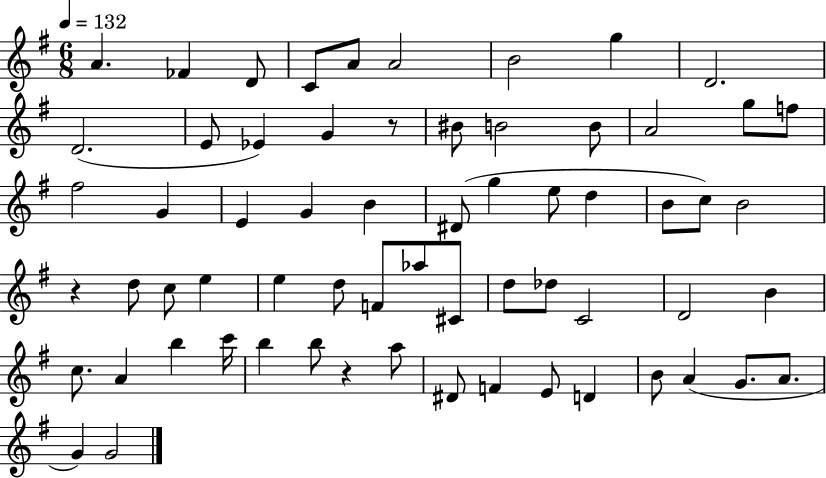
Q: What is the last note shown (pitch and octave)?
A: G4